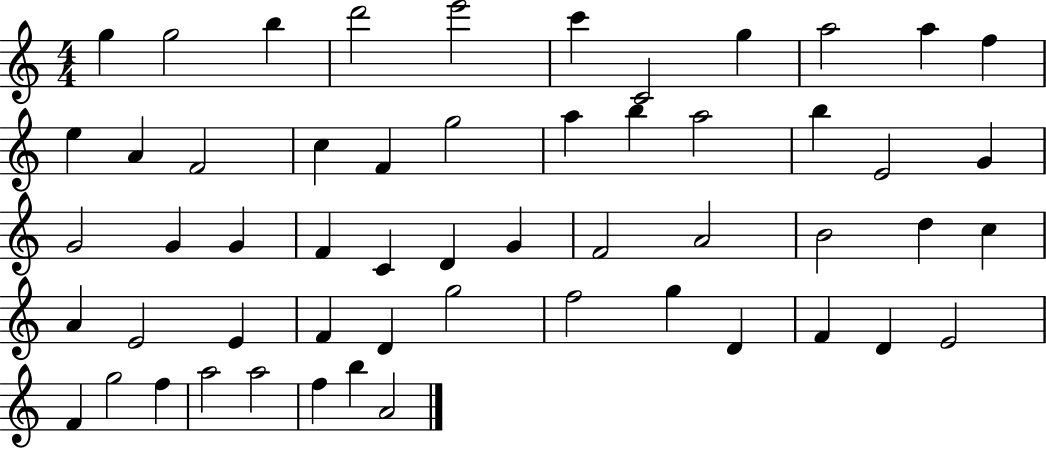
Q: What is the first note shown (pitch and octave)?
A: G5